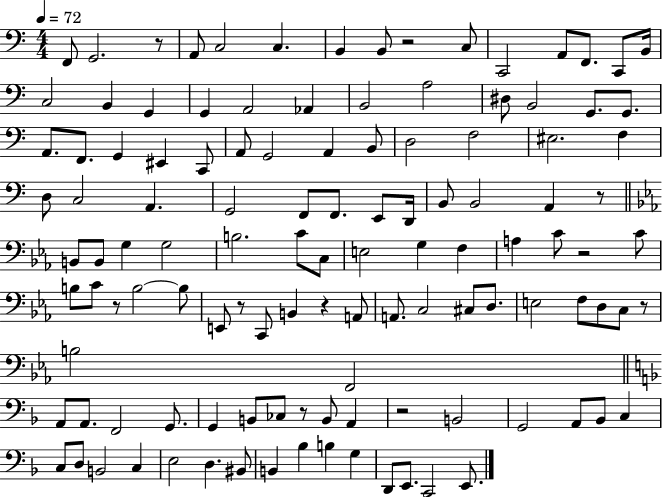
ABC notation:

X:1
T:
M:4/4
L:1/8
Q:1/4=72
K:C clef=bass
F,, G,,6 z | A,, C,4 C,3 | B,,2 B,, z4 C, | C,,4 A,, F,,3/2 C,, B,,/2 |
C,4 B,,2 G,,2 | G,,2 A,,4 _A,,2 | B,,4 A,4 | ^D, B,,4 G,,3/2 G,,3/2 |
A,,3/2 F,,3/2 G,,2 ^E,,2 C,, | A,, G,,4 A,,2 B,, | D,4 F,4 | ^E,6 F,2 |
D, C,4 A,,3 | G,,4 F,, F,,3/2 E,, D,,/2 | B,, B,,4 A,,2 z ||
K:Eb clef=bass
=B,, =B,, G,2 G,4 | =B,6 C C, | =E,4 G,2 F,2 | =A,2 C z4 C |
=B, C z =B,4- =B, | =E,, z C,, =B,,2 z2 =A,, | =A,,3/2 C,4 ^C, D,3/2 | =E,4 F, D, C, z |
=B,4 F,,4 ||
K:F clef=bass
A,, A,,3/2 F,,4 G,,3/2 | G,,2 =B,, _C, z =B,, A,,2 | z4 =B,,4 | G,,4 A,, B,, C,2 |
C, D, =B,,4 C,2 | E,4 D,3 ^B,, | =B,,2 _B,2 =B,2 G,2 | D,, E,,3/2 C,,4 E,,3/2 |]